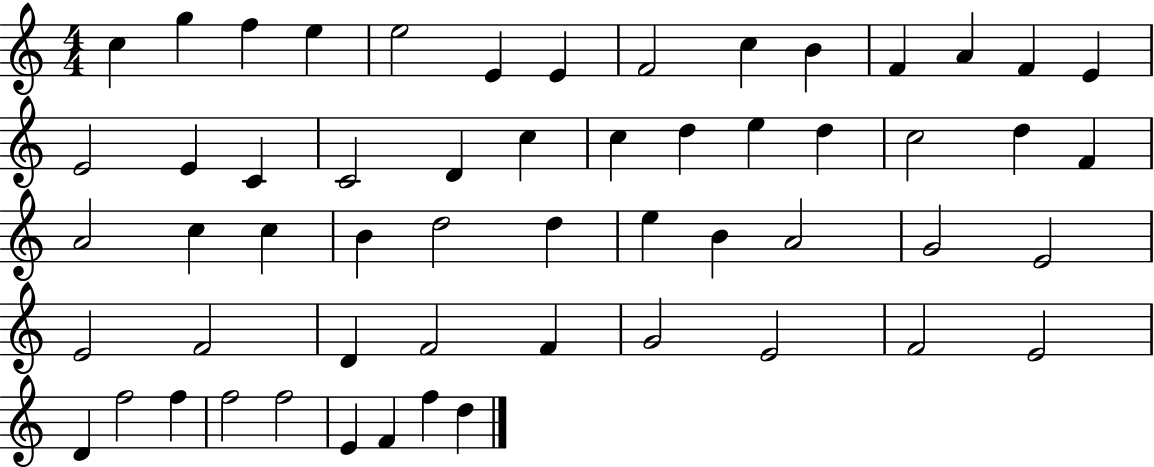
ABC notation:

X:1
T:
M:4/4
L:1/8
K:C
c2 g2 f2 e2 | e4 E2 E2 | F4 c2 B2 | F2 A2 F2 E2 |
E4 E2 C2 | C4 D2 c2 | c2 d2 e2 d2 | c4 d2 F2 |
A4 c2 c2 | B2 d4 d2 | e2 B2 A4 | G4 E4 |
E4 F4 | D2 F4 F2 | G4 E4 | F4 E4 |
D2 f4 f2 | f4 f4 | E2 F2 f2 d2 |]